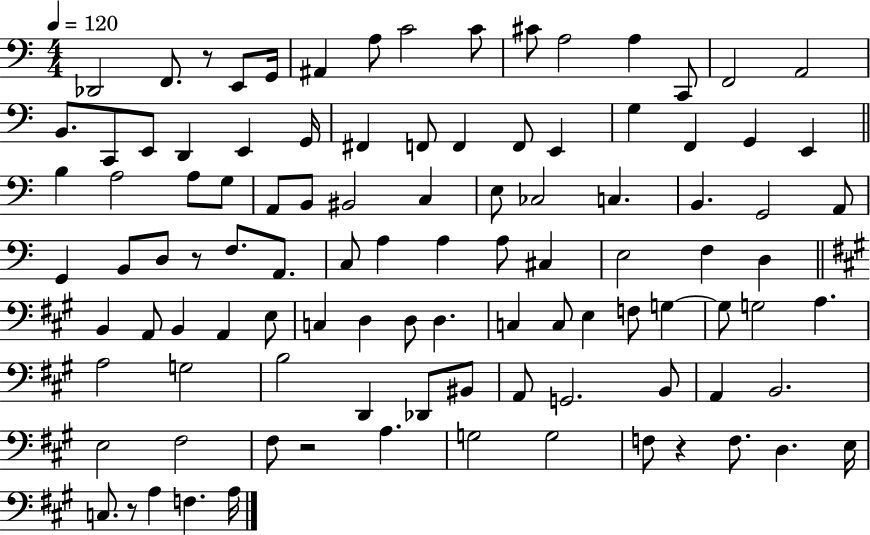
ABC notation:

X:1
T:
M:4/4
L:1/8
Q:1/4=120
K:C clef=bass
_D,,4 F,,3/2 z E,, G,,/2 | ^A,,2 =A, C4 C | ^C A,4 A,2 =C,, | F,,4 A,,4 |
B,,3/2 C,, E,, D,,2 E,,2 G,,/2 | ^F,,2 =F,, =F,,2 =F,, E,,2 | G,2 F,,2 G,,2 E,,2 ||
K:C clef=bass
B,2 A,4 A, G, | A,, B,, ^B,,4 C,2 | E, _C,4 =C,3 | B,,3 G,,4 A,, |
G,,2 B,, D, z F,3/2 A,,3/2 | C, A,2 A,2 A, ^C,2 | E,4 F,2 D,2 ||
K:A clef=bass
B,,2 A,, B,,2 A,,2 E, | =C,2 D,2 D, D,3 | =C,2 =C, E,2 =F, =G,2- | =G, =G,4 A,3 |
A,4 =G,4 | B,4 D,,2 _D,, ^B,, | A,, =G,,6 B,, | A,,2 B,,6 |
E,4 F,4 | F, z4 A,3 | =G,4 =G,4 | =F, z2 =F,3/2 D,3 E,/2 |
=C,3/2 z A,2 =F,3 A,/2 |]